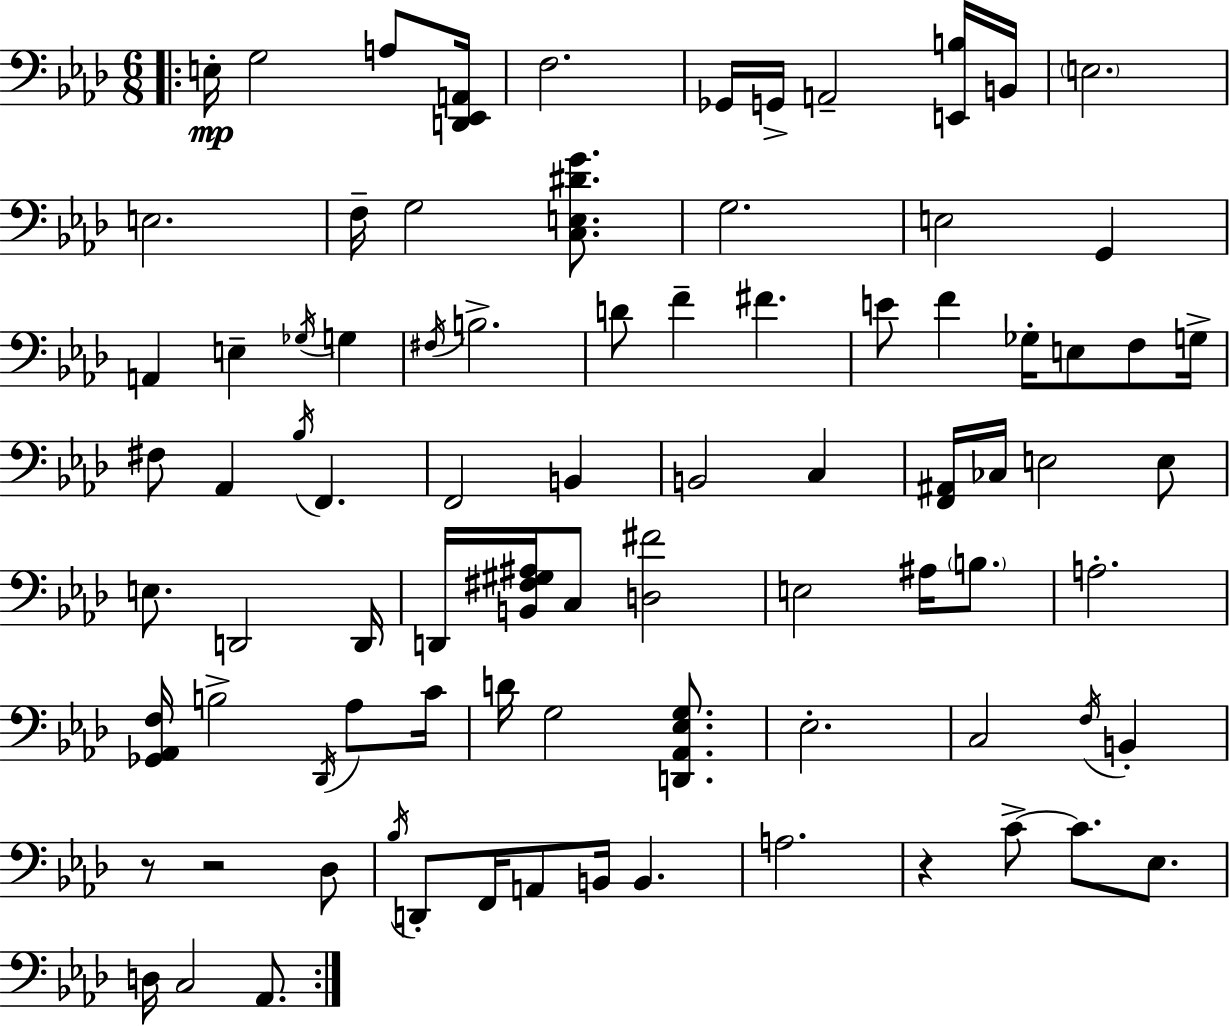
E3/s G3/h A3/e [D2,Eb2,A2]/s F3/h. Gb2/s G2/s A2/h [E2,B3]/s B2/s E3/h. E3/h. F3/s G3/h [C3,E3,D#4,G4]/e. G3/h. E3/h G2/q A2/q E3/q {Gb3/s} G3/q {F#3/s} B3/h. D4/e F4/q F#4/q. E4/e F4/q Gb3/s E3/e F3/e G3/s F#3/e Ab2/q {Bb3/s} F2/q. F2/h B2/q B2/h C3/q [F2,A#2]/s Cb3/s E3/h E3/e E3/e. D2/h D2/s D2/s [B2,F#3,G#3,A#3]/s C3/e [D3,F#4]/h E3/h A#3/s B3/e. A3/h. [Gb2,Ab2,F3]/s B3/h {Db2/s} Ab3/e C4/s D4/s G3/h [D2,Ab2,Eb3,G3]/e. Eb3/h. C3/h {F3/s} B2/q R/e R/h Db3/e {Bb3/s} D2/e F2/s A2/e B2/s B2/q. A3/h. R/q C4/e C4/e. Eb3/e. D3/s C3/h Ab2/e.